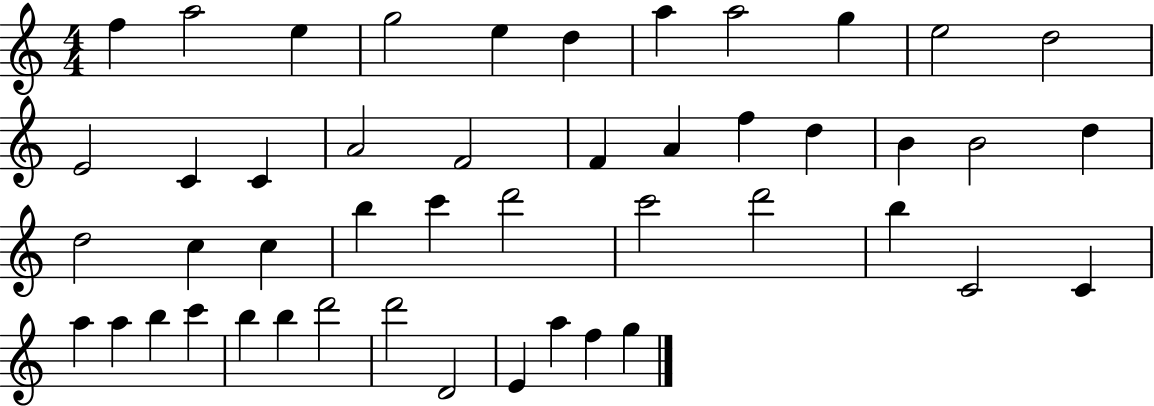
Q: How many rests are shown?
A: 0